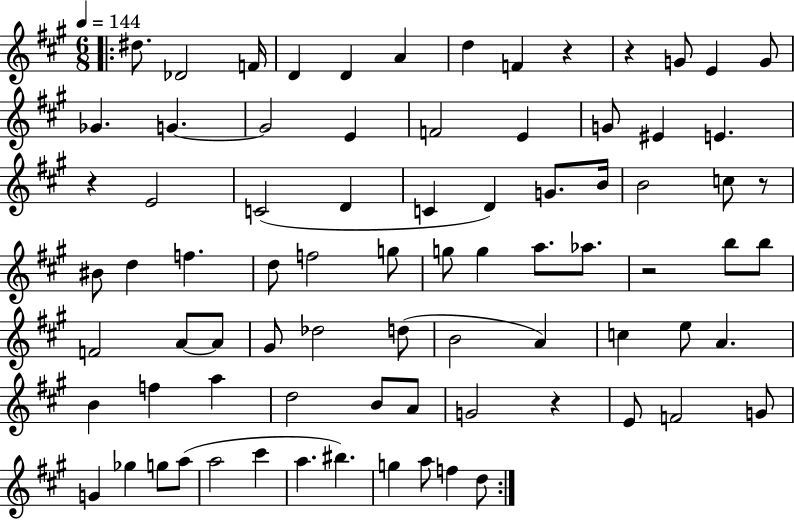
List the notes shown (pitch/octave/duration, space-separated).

D#5/e. Db4/h F4/s D4/q D4/q A4/q D5/q F4/q R/q R/q G4/e E4/q G4/e Gb4/q. G4/q. G4/h E4/q F4/h E4/q G4/e E#4/q E4/q. R/q E4/h C4/h D4/q C4/q D4/q G4/e. B4/s B4/h C5/e R/e B#4/e D5/q F5/q. D5/e F5/h G5/e G5/e G5/q A5/e. Ab5/e. R/h B5/e B5/e F4/h A4/e A4/e G#4/e Db5/h D5/e B4/h A4/q C5/q E5/e A4/q. B4/q F5/q A5/q D5/h B4/e A4/e G4/h R/q E4/e F4/h G4/e G4/q Gb5/q G5/e A5/e A5/h C#6/q A5/q. B#5/q. G5/q A5/e F5/q D5/e